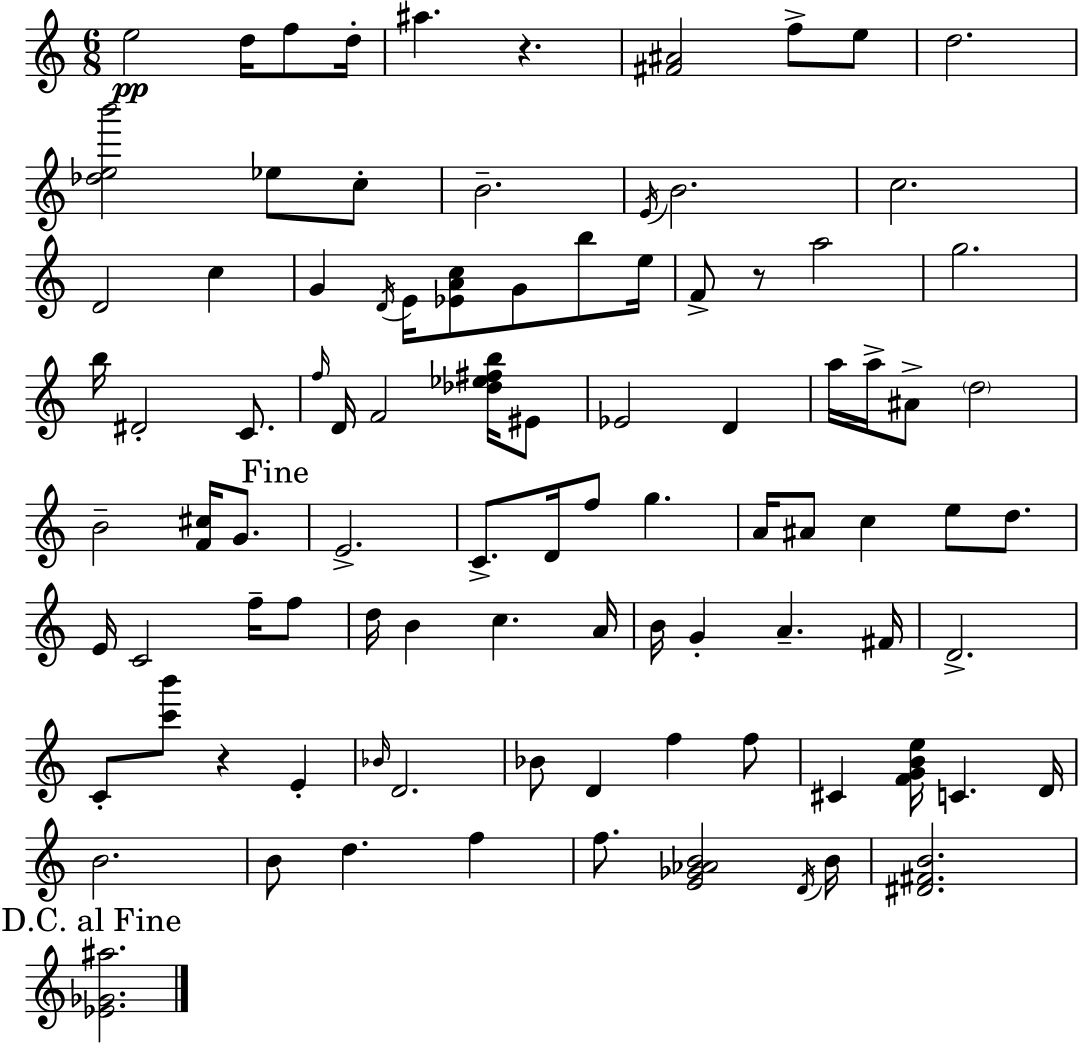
E5/h D5/s F5/e D5/s A#5/q. R/q. [F#4,A#4]/h F5/e E5/e D5/h. [Db5,E5,B6]/h Eb5/e C5/e B4/h. {E4/s} B4/h. C5/h. D4/h C5/q G4/q {D4/s} E4/s [Eb4,A4,C5]/e G4/e B5/e E5/s F4/e R/e A5/h G5/h. B5/s D#4/h C4/e. {F5/s} D4/s F4/h [Db5,Eb5,F#5,B5]/s E#4/e Eb4/h D4/q A5/s A5/s A#4/e D5/h B4/h [F4,C#5]/s G4/e. E4/h. C4/e. D4/s F5/e G5/q. A4/s A#4/e C5/q E5/e D5/e. E4/s C4/h F5/s F5/e D5/s B4/q C5/q. A4/s B4/s G4/q A4/q. F#4/s D4/h. C4/e [C6,B6]/e R/q E4/q {Bb4/s} D4/h. Bb4/e D4/q F5/q F5/e C#4/q [F4,G4,B4,E5]/s C4/q. D4/s B4/h. B4/e D5/q. F5/q F5/e. [E4,Gb4,Ab4,B4]/h {D4/s} B4/s [D#4,F#4,B4]/h. [Eb4,Gb4,A#5]/h.